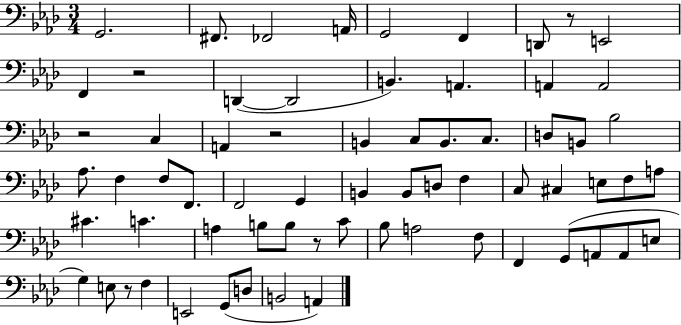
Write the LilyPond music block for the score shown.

{
  \clef bass
  \numericTimeSignature
  \time 3/4
  \key aes \major
  g,2. | fis,8. fes,2 a,16 | g,2 f,4 | d,8 r8 e,2 | \break f,4 r2 | d,4~( d,2 | b,4.) a,4. | a,4 a,2 | \break r2 c4 | a,4 r2 | b,4 c8 b,8. c8. | d8 b,8 bes2 | \break aes8. f4 f8 f,8. | f,2 g,4 | b,4 b,8 d8 f4 | c8 cis4 e8 f8 a8 | \break cis'4. c'4. | a4 b8 b8 r8 c'8 | bes8 a2 f8 | f,4 g,8( a,8 a,8 e8 | \break g4) e8 r8 f4 | e,2 g,8( d8 | b,2 a,4) | \bar "|."
}